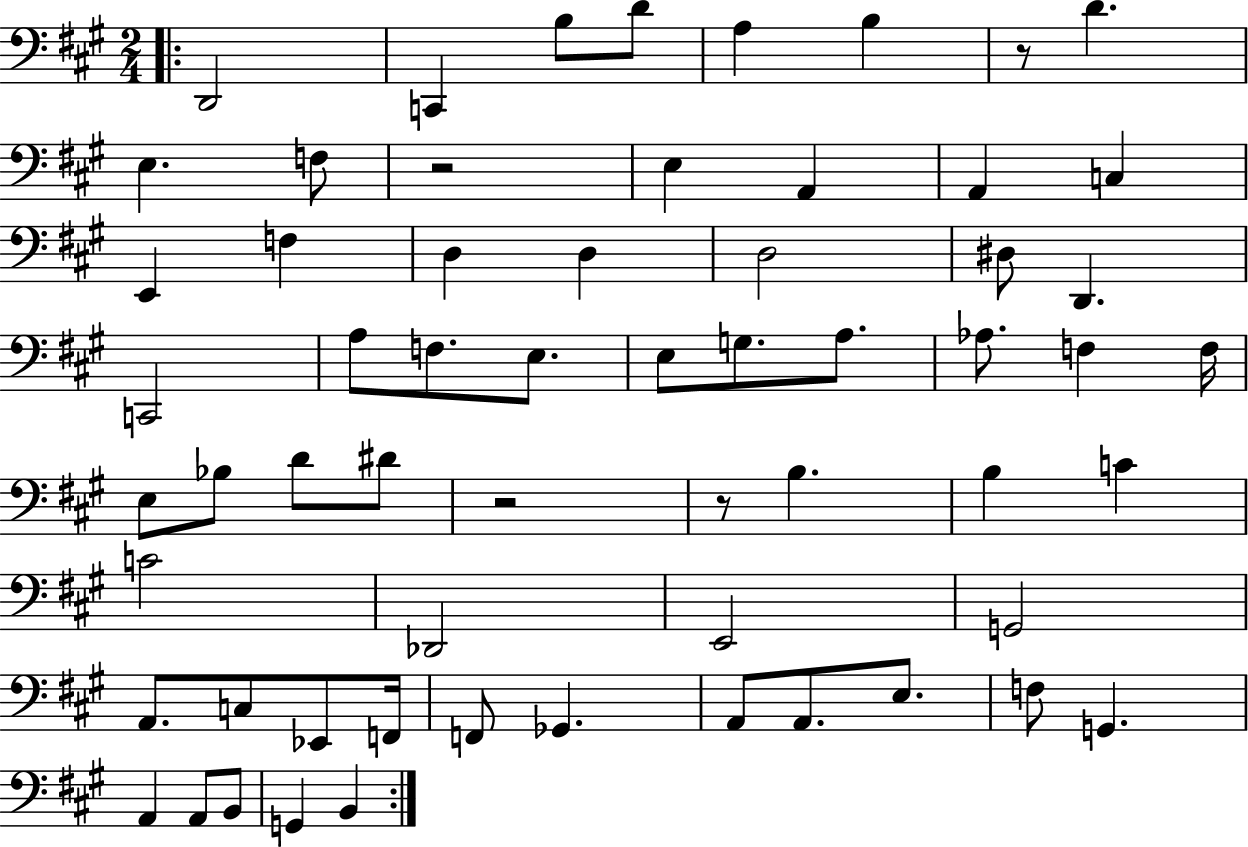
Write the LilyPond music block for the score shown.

{
  \clef bass
  \numericTimeSignature
  \time 2/4
  \key a \major
  \repeat volta 2 { \bar ".|:" d,2 | c,4 b8 d'8 | a4 b4 | r8 d'4. | \break e4. f8 | r2 | e4 a,4 | a,4 c4 | \break e,4 f4 | d4 d4 | d2 | dis8 d,4. | \break c,2 | a8 f8. e8. | e8 g8. a8. | aes8. f4 f16 | \break e8 bes8 d'8 dis'8 | r2 | r8 b4. | b4 c'4 | \break c'2 | des,2 | e,2 | g,2 | \break a,8. c8 ees,8 f,16 | f,8 ges,4. | a,8 a,8. e8. | f8 g,4. | \break a,4 a,8 b,8 | g,4 b,4 | }
}